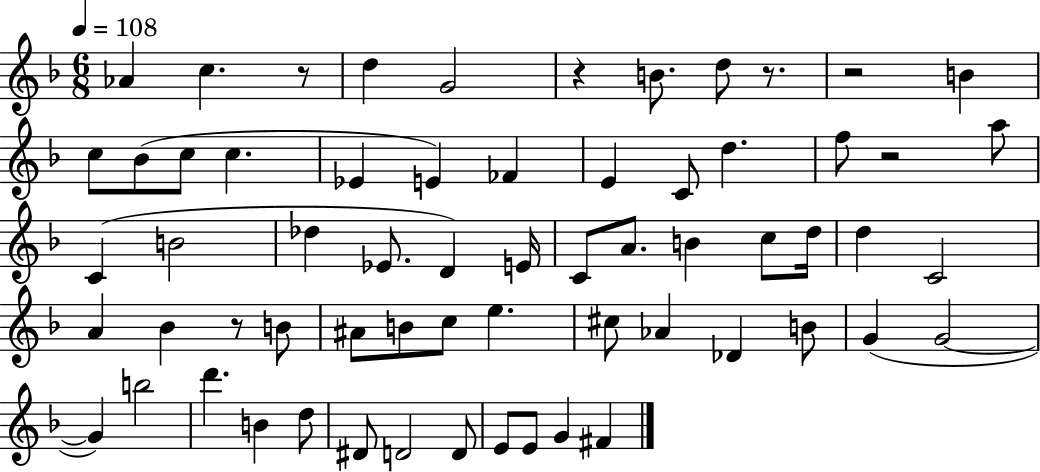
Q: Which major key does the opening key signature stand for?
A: F major